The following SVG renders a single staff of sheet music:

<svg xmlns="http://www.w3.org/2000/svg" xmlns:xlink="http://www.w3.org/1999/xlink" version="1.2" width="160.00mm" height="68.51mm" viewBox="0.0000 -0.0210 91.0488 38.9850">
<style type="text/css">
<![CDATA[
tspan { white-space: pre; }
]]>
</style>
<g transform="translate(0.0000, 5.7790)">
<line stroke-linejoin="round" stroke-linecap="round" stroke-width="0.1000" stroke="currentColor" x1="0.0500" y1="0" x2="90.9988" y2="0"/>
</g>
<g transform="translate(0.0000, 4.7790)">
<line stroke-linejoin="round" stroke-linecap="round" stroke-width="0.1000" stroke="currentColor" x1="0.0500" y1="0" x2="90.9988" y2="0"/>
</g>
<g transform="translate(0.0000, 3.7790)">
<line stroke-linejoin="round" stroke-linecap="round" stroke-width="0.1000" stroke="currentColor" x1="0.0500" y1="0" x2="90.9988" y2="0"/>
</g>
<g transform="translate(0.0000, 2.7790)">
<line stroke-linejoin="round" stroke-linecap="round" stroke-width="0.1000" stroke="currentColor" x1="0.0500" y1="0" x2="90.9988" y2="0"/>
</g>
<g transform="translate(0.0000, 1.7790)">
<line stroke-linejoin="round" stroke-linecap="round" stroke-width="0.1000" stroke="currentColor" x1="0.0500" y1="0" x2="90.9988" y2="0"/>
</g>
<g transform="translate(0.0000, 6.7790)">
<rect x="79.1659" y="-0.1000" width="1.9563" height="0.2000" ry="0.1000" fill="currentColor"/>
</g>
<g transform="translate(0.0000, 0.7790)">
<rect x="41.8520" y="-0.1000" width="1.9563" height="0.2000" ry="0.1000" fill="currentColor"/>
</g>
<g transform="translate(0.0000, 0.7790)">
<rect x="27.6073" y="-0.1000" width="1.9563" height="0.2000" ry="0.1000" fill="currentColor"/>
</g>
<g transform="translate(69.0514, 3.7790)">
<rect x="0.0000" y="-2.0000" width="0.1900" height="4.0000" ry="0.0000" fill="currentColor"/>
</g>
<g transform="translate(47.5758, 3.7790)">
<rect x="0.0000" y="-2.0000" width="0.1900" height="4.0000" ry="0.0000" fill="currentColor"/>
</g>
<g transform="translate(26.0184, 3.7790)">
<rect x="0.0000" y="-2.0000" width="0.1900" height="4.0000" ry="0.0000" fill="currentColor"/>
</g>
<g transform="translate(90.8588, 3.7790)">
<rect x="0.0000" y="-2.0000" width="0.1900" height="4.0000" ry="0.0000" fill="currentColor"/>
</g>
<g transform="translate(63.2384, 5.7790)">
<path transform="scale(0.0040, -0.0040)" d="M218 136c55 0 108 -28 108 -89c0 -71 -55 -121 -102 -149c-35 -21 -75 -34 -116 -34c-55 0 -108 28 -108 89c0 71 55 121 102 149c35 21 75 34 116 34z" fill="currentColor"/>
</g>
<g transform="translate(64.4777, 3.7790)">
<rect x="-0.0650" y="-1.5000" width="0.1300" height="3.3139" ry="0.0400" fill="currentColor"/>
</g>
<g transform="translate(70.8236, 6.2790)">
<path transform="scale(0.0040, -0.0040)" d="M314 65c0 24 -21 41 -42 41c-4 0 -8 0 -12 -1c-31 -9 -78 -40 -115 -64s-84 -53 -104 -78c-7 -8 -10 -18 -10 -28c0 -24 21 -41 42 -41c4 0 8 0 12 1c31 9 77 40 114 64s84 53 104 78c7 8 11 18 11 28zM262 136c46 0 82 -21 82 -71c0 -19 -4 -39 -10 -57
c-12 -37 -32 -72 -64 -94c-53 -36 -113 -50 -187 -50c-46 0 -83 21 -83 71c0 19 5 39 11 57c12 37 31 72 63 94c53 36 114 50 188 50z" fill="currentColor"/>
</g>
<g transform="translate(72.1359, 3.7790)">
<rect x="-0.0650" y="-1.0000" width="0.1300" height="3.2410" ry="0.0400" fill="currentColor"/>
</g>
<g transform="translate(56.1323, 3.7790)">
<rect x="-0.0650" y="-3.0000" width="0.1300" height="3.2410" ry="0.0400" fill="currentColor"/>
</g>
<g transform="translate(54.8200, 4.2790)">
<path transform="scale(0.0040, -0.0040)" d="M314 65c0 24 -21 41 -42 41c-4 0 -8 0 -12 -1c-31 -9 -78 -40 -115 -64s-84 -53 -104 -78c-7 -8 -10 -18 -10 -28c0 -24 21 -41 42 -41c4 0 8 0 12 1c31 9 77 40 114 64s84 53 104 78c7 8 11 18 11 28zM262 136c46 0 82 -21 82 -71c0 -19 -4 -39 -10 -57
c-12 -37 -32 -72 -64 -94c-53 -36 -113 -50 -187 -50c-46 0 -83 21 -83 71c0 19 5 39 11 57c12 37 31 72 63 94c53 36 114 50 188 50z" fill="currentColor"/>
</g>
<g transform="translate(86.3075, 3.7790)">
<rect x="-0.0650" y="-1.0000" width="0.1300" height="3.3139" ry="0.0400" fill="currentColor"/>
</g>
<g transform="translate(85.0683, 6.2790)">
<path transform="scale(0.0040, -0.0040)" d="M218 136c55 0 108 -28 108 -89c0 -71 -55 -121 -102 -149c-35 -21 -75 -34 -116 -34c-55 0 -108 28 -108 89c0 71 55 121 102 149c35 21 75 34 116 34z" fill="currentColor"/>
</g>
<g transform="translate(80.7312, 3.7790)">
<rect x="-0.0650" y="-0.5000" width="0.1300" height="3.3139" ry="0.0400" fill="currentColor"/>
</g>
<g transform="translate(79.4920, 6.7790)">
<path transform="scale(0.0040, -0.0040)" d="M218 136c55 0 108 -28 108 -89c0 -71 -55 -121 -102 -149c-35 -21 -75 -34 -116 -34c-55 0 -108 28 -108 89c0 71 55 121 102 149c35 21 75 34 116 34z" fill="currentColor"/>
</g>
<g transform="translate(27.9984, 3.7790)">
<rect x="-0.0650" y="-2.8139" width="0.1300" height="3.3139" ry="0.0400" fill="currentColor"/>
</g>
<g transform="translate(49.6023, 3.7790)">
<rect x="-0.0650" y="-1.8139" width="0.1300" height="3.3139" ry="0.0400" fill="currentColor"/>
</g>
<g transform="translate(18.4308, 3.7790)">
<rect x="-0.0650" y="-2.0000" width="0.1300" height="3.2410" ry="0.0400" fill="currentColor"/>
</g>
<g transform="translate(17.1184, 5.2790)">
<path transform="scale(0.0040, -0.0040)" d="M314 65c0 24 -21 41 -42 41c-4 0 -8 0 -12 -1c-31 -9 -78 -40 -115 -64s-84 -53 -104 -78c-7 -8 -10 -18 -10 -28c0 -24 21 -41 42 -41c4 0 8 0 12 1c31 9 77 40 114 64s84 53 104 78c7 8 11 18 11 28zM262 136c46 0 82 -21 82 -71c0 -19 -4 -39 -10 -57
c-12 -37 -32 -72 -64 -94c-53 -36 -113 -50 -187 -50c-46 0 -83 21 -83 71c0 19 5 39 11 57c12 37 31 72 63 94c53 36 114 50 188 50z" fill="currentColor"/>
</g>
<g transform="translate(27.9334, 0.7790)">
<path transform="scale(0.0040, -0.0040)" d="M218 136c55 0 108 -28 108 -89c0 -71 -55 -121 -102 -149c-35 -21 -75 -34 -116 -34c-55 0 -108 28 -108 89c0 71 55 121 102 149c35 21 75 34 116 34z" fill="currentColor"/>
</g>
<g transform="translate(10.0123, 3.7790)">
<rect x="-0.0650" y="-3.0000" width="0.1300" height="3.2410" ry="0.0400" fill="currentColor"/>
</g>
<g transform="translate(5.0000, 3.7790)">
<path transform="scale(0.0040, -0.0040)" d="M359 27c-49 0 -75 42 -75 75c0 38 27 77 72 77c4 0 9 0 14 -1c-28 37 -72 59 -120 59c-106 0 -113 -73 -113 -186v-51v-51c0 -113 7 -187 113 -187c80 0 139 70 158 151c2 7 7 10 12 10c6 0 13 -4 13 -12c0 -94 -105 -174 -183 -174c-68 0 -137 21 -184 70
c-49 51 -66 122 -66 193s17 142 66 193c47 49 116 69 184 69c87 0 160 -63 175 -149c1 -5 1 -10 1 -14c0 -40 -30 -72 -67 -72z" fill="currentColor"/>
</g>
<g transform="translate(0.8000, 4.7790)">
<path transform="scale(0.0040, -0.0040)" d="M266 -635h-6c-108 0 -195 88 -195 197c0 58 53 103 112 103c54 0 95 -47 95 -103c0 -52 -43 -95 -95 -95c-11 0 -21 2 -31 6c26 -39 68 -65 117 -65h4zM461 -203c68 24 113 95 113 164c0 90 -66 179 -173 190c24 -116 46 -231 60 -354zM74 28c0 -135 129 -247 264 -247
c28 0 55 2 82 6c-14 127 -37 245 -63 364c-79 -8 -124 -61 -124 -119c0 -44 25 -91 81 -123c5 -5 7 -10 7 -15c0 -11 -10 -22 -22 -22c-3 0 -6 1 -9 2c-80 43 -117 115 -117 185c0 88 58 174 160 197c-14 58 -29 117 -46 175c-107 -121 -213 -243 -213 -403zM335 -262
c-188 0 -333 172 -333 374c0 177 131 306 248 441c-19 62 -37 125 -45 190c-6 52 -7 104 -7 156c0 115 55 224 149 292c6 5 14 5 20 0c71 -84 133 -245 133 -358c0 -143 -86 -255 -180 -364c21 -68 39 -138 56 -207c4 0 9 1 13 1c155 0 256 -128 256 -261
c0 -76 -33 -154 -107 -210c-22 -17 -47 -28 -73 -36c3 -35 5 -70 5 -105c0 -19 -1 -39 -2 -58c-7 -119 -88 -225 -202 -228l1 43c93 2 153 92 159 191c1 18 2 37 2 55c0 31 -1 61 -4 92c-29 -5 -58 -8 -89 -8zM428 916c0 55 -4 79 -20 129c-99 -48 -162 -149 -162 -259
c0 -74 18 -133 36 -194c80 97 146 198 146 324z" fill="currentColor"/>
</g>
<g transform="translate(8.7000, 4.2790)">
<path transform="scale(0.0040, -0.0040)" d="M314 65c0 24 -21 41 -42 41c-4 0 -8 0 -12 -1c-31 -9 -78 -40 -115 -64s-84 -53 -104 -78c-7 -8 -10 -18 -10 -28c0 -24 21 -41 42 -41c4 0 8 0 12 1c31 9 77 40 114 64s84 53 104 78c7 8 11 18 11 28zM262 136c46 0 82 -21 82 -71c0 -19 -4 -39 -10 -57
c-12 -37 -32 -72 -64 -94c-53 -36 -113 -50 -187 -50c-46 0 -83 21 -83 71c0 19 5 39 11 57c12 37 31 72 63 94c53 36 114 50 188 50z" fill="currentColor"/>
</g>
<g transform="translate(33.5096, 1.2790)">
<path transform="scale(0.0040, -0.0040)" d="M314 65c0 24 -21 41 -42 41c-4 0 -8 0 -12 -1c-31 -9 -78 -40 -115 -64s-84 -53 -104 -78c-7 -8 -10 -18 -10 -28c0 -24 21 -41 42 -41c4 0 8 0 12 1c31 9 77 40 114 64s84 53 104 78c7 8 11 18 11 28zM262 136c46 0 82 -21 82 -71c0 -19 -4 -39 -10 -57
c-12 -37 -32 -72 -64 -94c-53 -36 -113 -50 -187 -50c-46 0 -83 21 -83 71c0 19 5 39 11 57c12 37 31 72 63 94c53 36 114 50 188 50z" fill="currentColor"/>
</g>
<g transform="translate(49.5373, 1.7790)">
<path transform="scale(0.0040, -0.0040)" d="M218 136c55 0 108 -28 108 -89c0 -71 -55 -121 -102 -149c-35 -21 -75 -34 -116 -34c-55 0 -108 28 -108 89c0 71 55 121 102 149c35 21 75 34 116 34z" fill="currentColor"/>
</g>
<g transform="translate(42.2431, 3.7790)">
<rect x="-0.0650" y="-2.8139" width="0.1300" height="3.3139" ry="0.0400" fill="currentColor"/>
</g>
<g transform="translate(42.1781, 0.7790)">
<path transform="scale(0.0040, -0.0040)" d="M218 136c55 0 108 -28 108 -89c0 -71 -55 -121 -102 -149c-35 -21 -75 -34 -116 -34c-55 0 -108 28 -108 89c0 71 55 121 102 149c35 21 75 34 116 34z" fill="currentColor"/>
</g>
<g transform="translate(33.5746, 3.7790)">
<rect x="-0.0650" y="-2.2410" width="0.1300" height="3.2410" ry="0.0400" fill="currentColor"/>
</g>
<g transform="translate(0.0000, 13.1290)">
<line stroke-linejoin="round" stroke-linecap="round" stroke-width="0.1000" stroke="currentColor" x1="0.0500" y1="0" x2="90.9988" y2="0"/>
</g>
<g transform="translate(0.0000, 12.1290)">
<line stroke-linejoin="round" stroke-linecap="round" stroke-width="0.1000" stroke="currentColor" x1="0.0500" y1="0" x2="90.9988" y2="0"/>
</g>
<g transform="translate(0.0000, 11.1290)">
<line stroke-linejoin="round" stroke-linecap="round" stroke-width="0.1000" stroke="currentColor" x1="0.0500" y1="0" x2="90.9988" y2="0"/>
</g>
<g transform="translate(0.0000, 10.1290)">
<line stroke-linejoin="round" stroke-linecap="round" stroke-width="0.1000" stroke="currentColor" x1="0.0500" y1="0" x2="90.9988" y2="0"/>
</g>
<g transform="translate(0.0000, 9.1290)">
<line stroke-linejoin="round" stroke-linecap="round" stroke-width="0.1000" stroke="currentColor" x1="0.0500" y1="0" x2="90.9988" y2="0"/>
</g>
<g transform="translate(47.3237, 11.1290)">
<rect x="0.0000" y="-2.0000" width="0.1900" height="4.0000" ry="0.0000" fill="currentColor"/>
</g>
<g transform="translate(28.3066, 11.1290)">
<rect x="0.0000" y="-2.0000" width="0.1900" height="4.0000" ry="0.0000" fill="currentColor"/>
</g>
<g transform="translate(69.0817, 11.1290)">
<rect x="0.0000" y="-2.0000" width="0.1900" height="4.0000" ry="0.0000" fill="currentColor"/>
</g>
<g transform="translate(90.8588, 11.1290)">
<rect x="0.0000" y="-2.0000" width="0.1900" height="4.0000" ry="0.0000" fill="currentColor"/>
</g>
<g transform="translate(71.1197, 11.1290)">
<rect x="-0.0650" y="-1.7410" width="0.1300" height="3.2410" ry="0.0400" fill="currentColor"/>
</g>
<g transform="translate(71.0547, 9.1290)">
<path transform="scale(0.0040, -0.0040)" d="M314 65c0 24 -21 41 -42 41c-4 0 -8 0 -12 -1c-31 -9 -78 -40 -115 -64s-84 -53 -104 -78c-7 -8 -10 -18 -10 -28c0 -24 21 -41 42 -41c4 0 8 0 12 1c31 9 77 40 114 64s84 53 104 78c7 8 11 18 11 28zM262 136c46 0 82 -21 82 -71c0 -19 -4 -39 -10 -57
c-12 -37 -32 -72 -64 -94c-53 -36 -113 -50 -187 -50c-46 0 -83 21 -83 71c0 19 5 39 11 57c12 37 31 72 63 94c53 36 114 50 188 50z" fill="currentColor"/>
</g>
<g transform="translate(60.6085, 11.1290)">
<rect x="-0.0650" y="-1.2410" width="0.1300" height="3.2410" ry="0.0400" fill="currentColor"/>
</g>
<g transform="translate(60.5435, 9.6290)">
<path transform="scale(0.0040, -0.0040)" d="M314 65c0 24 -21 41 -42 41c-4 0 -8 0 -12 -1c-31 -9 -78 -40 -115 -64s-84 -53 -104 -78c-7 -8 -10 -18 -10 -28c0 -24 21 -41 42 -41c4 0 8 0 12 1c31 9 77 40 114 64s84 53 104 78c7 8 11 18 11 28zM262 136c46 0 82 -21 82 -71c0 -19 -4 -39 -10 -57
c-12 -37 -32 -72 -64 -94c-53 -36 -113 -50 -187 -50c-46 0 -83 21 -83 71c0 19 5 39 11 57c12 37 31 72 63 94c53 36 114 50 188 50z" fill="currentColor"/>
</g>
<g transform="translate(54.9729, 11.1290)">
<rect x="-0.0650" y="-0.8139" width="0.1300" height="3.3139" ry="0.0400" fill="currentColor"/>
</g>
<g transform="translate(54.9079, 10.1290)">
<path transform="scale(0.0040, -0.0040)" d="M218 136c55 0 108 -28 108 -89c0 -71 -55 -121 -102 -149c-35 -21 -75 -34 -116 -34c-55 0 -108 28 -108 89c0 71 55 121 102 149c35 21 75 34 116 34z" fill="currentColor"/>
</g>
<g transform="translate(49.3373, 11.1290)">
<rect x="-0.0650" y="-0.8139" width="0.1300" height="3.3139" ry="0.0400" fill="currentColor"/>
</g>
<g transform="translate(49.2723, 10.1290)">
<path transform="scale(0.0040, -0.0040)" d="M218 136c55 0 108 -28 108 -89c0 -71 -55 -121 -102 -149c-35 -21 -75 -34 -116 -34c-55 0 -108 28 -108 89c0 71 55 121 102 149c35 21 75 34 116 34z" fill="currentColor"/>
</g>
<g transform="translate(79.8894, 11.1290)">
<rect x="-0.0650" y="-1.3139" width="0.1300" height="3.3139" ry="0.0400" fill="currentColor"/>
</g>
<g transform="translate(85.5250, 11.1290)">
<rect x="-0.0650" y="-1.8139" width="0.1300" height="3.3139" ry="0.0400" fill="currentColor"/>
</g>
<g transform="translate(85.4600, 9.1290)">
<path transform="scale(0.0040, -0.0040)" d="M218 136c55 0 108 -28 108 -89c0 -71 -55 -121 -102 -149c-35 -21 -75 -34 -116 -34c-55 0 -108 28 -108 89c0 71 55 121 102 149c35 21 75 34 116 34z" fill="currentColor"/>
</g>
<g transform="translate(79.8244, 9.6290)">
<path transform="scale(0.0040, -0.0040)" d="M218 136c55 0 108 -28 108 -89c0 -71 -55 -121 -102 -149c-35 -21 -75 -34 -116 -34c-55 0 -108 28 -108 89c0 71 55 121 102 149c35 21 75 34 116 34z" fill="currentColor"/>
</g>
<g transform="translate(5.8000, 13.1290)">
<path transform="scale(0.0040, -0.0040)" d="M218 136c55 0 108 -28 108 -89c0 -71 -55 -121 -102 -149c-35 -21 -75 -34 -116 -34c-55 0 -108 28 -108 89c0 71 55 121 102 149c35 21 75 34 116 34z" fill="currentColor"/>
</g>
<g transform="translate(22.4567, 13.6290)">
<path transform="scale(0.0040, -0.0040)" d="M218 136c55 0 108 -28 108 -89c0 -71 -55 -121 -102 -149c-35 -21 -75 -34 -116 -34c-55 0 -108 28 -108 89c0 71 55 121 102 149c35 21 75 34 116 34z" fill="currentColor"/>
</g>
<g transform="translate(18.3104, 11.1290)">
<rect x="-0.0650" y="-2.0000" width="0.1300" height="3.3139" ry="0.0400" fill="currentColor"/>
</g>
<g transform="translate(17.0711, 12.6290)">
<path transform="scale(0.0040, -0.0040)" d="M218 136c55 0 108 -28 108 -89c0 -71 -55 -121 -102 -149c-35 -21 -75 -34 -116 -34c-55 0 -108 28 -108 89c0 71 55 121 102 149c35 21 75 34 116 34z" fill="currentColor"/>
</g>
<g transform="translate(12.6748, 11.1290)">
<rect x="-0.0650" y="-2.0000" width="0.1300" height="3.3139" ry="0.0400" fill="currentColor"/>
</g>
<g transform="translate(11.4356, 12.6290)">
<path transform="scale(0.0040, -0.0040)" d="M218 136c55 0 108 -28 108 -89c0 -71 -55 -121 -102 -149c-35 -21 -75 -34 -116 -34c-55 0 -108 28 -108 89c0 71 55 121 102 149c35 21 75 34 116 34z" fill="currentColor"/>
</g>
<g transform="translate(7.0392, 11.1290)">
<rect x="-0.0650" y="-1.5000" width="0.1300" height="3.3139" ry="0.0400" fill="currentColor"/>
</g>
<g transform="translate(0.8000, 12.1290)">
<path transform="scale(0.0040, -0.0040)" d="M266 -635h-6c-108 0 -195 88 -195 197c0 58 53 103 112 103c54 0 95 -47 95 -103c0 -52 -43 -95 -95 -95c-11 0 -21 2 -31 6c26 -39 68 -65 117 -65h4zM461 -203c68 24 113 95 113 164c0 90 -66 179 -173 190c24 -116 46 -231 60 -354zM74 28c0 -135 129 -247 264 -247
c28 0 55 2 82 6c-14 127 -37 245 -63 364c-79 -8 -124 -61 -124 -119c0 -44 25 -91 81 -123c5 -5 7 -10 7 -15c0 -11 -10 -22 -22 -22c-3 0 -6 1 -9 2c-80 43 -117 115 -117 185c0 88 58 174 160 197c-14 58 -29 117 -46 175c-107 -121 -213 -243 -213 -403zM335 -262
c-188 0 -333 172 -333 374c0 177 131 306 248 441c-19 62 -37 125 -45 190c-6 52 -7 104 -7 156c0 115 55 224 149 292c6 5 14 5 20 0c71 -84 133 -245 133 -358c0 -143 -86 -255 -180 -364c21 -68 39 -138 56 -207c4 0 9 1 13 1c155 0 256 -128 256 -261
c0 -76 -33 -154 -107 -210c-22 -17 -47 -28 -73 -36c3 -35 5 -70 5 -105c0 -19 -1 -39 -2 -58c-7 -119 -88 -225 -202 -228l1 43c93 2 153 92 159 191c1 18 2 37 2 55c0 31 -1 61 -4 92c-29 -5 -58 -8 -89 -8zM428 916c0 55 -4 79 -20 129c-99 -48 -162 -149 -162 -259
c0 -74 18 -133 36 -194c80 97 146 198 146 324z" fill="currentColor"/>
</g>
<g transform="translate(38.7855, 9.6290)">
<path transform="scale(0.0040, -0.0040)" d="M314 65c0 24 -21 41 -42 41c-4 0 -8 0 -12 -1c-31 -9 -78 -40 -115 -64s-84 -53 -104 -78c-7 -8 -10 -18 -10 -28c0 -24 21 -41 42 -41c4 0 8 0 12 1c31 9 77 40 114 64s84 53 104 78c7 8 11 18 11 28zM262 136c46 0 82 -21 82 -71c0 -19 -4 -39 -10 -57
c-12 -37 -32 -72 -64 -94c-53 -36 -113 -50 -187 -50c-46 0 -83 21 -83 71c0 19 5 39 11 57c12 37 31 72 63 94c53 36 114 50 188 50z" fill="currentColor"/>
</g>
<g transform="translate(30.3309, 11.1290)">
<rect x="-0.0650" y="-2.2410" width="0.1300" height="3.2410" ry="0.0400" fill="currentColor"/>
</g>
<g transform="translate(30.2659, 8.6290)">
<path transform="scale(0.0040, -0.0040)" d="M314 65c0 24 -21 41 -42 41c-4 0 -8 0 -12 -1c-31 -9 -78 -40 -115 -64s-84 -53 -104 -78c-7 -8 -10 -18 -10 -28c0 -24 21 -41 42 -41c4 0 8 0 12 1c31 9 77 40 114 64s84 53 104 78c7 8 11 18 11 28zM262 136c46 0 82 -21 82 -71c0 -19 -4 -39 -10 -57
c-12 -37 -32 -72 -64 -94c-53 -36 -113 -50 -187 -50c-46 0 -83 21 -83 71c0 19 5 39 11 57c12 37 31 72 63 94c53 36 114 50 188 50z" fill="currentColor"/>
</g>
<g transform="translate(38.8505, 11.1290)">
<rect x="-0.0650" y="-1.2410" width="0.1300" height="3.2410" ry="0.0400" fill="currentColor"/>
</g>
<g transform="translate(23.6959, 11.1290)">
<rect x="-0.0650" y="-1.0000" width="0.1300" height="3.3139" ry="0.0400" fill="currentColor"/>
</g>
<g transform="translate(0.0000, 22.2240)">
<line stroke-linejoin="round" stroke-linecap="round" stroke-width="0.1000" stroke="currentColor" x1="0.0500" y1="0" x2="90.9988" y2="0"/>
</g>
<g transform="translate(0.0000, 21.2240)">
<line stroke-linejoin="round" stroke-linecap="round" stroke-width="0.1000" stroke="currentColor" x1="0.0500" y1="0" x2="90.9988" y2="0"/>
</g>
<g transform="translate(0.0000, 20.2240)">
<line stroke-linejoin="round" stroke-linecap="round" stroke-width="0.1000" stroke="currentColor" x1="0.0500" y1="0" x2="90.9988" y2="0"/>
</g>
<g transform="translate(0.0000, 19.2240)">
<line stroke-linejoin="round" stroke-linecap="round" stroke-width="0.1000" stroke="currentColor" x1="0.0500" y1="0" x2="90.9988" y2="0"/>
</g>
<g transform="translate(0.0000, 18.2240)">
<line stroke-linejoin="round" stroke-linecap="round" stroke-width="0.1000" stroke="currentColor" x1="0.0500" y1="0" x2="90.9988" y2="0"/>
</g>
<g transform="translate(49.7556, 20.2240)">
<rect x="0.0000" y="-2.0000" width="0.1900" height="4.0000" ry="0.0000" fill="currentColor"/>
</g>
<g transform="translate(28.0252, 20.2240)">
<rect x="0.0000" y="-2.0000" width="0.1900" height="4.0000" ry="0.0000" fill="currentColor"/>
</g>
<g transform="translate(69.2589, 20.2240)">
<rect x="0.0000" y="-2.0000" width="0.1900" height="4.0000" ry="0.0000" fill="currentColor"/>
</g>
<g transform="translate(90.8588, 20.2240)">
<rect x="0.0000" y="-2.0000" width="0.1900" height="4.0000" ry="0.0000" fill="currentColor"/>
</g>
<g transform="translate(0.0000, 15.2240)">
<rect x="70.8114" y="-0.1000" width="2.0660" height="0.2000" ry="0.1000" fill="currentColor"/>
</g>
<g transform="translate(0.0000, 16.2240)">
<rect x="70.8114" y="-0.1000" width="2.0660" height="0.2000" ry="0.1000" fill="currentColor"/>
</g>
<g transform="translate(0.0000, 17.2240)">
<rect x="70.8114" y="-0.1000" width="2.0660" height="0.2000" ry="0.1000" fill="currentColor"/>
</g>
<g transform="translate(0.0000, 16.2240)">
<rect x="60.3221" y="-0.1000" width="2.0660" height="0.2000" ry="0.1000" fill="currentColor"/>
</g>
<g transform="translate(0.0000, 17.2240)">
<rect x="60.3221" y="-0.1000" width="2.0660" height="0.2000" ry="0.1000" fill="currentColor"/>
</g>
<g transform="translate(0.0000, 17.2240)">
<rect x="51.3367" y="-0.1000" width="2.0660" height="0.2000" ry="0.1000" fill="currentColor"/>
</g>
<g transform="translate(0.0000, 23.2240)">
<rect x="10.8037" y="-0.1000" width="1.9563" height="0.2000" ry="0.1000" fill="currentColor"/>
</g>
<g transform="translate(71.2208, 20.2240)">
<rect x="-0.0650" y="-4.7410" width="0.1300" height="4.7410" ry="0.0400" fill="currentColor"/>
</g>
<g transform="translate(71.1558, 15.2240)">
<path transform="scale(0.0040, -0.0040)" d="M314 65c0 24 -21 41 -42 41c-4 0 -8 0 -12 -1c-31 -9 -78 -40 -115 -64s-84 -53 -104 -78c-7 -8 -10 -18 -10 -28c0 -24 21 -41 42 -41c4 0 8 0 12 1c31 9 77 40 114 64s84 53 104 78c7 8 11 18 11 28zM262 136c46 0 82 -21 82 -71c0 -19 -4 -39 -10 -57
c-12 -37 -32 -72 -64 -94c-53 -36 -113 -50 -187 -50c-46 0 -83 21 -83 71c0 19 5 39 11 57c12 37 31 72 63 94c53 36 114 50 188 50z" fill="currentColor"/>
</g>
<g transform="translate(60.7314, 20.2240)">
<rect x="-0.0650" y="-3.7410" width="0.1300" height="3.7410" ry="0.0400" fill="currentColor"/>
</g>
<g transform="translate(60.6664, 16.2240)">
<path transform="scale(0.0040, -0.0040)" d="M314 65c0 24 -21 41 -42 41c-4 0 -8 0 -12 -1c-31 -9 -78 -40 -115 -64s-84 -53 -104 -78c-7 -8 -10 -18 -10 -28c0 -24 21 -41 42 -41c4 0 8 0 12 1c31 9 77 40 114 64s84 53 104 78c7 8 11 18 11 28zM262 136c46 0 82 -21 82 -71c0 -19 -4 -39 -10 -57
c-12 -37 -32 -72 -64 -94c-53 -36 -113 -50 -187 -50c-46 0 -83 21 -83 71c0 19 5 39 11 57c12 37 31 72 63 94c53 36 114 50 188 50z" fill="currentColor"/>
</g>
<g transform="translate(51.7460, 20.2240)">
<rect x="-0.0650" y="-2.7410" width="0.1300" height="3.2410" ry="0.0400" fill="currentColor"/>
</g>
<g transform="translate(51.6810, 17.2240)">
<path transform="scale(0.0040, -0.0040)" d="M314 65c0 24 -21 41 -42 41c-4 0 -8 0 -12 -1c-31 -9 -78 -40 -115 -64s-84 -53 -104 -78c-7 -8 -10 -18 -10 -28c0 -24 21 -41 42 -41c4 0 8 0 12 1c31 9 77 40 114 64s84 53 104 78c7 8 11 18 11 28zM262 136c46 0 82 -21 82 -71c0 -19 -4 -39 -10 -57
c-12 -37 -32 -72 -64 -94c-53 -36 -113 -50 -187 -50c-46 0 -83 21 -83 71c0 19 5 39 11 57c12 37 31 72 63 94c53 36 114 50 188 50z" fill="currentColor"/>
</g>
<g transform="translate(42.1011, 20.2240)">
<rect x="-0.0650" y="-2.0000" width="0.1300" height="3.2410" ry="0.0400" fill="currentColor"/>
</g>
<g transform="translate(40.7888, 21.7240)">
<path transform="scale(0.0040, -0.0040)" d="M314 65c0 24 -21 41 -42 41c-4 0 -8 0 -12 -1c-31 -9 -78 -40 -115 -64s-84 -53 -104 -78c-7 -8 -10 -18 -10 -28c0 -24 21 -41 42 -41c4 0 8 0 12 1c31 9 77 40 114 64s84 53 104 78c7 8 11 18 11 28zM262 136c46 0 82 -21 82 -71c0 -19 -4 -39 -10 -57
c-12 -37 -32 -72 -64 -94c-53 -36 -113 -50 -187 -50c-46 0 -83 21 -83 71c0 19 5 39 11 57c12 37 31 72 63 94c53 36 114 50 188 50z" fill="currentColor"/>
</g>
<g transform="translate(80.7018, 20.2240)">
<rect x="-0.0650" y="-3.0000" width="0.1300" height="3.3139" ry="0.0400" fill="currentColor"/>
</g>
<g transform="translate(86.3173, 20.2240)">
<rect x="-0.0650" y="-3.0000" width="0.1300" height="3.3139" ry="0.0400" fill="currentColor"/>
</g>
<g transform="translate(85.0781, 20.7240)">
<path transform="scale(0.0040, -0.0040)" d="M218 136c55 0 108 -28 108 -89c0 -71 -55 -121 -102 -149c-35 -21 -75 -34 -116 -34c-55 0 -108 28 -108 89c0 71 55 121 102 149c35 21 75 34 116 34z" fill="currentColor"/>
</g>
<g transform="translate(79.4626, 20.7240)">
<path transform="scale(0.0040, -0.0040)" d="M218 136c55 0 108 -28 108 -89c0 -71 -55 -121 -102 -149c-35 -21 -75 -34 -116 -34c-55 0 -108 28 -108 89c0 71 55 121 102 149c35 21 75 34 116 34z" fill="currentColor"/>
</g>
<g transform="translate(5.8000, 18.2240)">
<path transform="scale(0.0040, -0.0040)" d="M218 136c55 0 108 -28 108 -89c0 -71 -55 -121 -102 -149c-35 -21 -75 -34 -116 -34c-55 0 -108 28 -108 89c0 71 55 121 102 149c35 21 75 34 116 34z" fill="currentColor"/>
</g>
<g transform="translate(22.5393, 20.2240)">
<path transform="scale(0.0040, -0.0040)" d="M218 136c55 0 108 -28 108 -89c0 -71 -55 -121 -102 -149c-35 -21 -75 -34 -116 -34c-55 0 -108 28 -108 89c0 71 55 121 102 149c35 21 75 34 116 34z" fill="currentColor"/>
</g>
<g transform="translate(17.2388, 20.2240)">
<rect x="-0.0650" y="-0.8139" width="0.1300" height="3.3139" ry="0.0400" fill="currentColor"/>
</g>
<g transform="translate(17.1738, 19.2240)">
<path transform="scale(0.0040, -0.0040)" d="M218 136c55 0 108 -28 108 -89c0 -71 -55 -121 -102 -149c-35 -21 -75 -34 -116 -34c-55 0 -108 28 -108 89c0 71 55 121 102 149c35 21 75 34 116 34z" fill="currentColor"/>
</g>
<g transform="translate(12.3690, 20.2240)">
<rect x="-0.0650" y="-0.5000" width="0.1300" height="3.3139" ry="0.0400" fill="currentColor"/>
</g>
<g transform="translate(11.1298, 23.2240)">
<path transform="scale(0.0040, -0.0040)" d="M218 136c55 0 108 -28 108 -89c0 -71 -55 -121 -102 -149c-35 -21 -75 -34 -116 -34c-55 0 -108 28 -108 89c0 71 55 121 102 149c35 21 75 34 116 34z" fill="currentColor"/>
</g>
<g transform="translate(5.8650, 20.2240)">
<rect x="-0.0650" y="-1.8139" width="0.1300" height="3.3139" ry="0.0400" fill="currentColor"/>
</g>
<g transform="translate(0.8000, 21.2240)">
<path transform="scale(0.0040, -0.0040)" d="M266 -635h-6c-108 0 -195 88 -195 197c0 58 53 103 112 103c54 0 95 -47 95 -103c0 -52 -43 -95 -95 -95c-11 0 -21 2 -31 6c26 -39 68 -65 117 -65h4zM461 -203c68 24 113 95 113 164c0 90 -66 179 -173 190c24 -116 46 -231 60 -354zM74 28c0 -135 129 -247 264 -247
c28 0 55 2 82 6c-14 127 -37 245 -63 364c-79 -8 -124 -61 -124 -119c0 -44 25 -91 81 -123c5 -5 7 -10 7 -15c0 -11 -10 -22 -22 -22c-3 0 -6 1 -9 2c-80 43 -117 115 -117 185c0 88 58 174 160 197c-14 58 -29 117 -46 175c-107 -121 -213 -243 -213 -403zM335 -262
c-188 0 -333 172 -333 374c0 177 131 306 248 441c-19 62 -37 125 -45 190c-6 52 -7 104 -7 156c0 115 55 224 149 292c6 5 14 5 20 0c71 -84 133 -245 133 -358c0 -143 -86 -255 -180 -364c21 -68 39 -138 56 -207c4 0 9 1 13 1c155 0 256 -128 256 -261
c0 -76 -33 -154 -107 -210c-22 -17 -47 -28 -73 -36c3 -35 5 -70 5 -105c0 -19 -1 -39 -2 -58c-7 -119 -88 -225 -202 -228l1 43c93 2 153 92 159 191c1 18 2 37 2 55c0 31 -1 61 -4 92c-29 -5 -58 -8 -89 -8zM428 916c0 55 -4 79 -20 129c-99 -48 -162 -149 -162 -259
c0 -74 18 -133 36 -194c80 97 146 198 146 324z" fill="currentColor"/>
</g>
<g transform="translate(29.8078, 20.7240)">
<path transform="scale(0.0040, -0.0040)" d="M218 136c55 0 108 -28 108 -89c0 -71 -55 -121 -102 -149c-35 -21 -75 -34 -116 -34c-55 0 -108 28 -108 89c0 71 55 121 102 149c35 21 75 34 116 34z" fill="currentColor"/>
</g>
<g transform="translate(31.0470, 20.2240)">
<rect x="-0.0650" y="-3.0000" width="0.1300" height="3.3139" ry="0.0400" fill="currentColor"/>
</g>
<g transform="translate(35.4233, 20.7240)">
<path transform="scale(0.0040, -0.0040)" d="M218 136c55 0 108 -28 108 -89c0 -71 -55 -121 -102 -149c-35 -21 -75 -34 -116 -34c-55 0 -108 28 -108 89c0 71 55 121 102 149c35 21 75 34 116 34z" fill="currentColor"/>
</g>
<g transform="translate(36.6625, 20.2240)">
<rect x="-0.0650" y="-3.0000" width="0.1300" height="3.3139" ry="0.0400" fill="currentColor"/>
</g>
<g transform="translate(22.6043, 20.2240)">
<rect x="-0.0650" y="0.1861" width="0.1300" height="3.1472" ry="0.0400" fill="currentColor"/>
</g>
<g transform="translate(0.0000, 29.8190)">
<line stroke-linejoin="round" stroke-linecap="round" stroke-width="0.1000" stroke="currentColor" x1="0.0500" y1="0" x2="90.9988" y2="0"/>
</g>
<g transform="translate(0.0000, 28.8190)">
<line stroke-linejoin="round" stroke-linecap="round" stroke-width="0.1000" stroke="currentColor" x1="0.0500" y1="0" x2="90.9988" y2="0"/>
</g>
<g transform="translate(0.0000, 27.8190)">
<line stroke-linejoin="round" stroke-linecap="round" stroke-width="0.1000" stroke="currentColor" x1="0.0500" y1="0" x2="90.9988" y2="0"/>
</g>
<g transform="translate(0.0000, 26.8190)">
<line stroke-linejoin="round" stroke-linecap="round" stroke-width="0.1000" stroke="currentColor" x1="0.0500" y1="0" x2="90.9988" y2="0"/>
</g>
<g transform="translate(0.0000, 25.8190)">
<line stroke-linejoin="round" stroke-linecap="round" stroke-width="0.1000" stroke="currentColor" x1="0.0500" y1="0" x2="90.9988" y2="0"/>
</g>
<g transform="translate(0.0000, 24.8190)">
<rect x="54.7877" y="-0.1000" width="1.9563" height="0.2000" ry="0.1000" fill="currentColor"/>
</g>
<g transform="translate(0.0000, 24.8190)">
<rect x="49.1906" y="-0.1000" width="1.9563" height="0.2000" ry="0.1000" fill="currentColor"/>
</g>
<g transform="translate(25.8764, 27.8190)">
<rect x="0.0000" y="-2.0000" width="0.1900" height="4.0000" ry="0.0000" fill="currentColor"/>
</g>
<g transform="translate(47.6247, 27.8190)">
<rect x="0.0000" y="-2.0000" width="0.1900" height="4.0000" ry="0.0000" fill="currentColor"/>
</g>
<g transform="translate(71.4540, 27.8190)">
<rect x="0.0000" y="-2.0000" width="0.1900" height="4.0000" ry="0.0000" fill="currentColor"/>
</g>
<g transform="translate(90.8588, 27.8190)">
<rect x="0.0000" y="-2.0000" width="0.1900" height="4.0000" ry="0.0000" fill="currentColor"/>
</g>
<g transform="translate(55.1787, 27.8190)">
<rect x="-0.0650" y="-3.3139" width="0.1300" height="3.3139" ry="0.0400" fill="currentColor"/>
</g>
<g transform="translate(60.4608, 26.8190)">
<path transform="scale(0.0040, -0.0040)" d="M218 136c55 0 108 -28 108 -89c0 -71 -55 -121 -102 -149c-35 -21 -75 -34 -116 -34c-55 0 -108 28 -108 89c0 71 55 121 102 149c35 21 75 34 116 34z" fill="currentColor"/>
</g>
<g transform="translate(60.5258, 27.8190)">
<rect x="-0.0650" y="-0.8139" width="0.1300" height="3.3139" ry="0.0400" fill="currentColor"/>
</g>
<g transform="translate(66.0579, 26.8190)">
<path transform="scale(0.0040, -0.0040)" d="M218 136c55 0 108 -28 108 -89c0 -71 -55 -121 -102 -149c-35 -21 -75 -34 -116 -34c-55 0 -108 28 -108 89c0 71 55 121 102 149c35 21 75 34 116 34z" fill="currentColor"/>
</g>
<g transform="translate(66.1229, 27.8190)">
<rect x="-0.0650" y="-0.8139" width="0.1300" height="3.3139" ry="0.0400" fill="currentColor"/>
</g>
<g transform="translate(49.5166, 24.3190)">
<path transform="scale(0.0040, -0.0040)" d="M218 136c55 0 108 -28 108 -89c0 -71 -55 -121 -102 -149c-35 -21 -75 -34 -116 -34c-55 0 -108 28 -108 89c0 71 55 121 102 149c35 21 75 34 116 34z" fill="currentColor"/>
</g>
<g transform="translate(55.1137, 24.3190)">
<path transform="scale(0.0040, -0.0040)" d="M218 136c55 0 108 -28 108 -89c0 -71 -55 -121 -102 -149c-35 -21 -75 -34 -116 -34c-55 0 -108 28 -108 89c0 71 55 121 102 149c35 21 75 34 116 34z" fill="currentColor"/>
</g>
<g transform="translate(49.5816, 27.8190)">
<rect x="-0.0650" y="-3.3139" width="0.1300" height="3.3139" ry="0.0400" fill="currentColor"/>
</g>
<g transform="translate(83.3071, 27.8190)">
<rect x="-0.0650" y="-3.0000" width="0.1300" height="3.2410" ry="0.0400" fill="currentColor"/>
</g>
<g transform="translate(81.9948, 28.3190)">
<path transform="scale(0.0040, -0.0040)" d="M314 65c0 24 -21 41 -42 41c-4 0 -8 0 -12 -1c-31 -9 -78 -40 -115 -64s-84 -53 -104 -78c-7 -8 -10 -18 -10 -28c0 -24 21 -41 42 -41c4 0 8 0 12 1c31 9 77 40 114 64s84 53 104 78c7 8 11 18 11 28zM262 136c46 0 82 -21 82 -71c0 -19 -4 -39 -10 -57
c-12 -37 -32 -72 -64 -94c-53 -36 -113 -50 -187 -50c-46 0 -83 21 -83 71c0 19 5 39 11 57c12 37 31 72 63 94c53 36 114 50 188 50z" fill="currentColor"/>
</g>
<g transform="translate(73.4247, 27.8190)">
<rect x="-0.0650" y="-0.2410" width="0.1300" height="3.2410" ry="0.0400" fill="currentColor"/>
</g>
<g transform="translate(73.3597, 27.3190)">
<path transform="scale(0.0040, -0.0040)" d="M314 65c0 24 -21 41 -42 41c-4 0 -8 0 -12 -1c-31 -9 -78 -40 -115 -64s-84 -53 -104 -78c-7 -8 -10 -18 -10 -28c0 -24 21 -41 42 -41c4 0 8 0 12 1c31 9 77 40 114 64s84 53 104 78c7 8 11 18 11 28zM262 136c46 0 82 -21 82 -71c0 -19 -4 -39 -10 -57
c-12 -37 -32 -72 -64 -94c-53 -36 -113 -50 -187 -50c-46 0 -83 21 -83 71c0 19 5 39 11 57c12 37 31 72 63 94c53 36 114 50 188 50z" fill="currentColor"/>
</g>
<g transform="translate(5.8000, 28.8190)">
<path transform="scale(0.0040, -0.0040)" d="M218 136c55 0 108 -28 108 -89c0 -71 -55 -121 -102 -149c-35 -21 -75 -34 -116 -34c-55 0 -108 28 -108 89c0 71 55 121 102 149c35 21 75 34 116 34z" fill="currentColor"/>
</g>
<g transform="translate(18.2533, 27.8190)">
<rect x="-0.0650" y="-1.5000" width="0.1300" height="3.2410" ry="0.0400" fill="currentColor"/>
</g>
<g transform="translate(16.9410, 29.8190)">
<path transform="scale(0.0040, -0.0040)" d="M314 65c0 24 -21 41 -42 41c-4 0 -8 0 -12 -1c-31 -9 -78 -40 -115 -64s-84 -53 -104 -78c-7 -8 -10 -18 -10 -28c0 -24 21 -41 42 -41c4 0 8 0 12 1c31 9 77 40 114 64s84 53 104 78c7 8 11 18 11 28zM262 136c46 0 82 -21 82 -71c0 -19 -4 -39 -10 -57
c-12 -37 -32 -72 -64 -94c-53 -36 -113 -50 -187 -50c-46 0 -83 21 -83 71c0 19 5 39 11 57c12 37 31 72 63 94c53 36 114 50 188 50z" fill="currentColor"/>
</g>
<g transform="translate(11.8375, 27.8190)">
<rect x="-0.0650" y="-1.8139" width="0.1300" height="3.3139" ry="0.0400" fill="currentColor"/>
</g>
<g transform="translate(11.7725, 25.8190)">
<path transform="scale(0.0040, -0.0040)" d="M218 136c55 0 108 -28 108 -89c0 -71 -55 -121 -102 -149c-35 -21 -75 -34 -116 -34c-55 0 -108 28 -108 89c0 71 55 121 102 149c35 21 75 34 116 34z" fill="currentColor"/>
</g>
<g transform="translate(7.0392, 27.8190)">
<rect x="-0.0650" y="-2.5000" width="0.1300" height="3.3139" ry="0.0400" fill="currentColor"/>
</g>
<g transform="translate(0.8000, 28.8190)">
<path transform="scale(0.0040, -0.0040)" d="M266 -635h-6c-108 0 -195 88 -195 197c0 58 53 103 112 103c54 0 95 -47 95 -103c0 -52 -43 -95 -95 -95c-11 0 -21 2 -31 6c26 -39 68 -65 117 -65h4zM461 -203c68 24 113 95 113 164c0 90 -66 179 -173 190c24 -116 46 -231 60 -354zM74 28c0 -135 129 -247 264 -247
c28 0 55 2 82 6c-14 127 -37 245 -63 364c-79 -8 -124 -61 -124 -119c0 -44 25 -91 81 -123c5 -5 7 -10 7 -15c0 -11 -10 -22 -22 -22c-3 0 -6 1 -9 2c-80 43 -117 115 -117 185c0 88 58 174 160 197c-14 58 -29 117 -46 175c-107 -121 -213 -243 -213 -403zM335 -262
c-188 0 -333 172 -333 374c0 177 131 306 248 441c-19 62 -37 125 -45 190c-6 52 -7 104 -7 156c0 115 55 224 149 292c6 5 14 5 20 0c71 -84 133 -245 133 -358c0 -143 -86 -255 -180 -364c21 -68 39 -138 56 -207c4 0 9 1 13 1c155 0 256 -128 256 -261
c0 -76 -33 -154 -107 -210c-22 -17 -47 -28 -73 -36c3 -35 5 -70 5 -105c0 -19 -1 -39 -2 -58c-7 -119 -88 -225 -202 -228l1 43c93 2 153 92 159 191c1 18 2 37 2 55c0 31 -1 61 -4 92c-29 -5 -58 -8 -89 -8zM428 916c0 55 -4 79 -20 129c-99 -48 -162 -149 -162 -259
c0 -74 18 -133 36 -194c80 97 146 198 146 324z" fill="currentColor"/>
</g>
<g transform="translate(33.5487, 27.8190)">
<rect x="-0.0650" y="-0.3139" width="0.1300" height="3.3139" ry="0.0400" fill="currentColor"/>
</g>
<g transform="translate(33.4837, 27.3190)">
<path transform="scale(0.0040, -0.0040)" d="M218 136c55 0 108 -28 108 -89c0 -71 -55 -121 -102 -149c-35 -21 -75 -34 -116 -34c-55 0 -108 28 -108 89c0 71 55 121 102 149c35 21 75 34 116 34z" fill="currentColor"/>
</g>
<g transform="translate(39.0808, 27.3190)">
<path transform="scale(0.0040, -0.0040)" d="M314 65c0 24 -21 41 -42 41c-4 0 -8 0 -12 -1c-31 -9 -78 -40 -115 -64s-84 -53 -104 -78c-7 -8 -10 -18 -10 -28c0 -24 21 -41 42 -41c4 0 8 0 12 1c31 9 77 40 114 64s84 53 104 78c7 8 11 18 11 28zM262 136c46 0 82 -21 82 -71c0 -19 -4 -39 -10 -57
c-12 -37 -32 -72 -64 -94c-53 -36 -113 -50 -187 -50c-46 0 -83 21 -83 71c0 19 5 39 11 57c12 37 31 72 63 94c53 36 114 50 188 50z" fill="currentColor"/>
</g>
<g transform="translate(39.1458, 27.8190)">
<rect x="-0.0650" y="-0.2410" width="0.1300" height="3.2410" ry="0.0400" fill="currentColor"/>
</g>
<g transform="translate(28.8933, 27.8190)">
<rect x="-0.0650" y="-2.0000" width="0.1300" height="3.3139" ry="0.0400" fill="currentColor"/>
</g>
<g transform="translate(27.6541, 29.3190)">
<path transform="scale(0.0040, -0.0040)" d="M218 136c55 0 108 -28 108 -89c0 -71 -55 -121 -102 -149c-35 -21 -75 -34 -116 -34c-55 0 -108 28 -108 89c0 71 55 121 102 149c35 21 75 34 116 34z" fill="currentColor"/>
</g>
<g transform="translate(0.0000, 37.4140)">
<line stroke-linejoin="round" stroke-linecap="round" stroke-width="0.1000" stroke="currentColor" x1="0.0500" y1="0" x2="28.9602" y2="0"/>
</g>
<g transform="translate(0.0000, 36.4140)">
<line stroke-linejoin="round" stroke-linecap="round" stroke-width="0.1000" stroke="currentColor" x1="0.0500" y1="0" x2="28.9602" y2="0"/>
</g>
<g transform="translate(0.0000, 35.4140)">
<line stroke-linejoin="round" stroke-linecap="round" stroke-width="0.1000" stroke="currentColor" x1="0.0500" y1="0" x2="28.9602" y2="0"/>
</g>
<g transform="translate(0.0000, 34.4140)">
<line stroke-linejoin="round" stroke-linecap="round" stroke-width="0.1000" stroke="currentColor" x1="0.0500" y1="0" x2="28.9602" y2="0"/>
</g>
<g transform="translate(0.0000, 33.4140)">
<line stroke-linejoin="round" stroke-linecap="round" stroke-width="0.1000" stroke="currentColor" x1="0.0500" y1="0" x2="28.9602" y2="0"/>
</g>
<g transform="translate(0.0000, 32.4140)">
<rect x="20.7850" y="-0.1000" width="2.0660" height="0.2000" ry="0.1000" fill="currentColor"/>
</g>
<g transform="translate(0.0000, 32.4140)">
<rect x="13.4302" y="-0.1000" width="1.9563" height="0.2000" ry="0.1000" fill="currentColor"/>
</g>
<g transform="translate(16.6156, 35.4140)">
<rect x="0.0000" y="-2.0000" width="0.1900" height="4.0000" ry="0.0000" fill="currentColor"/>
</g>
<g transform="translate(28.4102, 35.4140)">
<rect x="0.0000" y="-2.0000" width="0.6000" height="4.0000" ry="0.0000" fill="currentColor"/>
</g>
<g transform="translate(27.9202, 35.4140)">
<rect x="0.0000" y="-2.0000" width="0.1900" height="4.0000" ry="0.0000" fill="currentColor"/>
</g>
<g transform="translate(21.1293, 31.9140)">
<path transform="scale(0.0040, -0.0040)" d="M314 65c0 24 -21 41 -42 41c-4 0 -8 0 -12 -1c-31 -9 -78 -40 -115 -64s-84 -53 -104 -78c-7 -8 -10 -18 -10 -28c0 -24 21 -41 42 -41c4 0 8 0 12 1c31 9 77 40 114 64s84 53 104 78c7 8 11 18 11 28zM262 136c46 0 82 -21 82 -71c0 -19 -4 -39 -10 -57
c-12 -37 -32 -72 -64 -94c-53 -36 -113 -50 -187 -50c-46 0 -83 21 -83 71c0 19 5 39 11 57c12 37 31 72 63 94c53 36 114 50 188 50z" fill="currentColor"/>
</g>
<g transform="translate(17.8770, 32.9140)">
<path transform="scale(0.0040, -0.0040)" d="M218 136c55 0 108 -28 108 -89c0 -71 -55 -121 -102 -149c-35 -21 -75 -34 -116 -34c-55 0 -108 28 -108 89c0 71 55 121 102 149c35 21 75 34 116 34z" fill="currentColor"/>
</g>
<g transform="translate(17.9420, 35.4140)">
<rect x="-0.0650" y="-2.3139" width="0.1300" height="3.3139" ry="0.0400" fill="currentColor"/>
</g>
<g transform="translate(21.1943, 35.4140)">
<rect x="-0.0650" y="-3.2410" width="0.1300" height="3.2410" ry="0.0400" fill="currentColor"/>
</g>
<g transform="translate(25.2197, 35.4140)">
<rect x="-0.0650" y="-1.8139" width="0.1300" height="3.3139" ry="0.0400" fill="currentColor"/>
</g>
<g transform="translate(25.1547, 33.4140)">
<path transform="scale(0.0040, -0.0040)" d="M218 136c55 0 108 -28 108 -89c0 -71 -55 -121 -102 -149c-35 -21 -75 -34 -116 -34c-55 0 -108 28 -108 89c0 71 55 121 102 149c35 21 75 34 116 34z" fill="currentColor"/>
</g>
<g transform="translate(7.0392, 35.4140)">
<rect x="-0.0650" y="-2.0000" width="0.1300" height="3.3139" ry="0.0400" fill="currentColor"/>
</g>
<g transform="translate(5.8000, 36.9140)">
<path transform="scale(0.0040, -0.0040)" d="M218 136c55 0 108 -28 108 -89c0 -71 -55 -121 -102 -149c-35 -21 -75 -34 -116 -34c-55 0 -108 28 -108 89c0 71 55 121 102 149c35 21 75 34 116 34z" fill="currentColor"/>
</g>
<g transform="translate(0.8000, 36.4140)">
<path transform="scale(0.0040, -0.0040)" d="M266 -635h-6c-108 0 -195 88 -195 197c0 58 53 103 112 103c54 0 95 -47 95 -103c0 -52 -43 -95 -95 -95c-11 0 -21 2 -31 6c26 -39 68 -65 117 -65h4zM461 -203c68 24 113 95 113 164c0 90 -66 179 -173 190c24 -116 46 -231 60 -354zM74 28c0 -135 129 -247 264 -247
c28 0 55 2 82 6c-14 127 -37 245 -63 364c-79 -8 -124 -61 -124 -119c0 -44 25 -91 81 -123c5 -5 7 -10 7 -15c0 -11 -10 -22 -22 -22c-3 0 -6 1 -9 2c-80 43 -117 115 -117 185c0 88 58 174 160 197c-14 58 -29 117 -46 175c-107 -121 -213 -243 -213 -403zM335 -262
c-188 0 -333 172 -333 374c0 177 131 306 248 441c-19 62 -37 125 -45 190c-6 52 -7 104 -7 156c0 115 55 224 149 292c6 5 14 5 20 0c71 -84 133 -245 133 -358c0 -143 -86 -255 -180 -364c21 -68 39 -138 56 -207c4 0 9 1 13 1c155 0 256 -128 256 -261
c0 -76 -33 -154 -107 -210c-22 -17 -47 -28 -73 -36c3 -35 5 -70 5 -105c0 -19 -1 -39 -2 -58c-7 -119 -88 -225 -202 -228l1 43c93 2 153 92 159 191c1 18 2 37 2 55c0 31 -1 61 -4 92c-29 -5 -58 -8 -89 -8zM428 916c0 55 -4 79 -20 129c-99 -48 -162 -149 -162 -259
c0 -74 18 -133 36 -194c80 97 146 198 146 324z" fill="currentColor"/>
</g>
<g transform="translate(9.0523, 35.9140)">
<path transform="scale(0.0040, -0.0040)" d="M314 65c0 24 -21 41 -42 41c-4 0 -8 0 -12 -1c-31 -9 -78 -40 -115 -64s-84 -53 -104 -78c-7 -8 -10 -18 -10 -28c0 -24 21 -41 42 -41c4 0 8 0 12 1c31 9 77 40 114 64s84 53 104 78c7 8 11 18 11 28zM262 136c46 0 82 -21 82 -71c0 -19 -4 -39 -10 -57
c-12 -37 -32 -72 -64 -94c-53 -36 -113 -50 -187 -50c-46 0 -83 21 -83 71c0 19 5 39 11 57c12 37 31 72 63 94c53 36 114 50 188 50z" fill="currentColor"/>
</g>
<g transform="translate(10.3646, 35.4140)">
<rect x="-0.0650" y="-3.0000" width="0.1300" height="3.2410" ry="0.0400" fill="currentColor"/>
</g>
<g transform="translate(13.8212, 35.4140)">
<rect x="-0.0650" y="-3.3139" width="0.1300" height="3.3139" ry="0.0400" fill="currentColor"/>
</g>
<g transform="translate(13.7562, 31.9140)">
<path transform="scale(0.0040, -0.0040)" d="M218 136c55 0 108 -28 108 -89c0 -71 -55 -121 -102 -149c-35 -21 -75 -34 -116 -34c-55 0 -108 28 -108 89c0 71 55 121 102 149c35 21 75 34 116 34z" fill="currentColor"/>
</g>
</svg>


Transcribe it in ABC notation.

X:1
T:
M:C
L:1/8
K:C
A4 F4 | a2 g4 a2 | f2 A4 E2 | D4 C2 D2 |
E2 F2 F2 D2 | g4 e4 | d2 d2 e4 | f4 e2 f2 |
f2 C2 d2 B2 | A2 A2 F4 | a4 c'4 | e'4 A2 A2 |
G2 f2 E4 | F2 c2 c4 | b2 b2 d2 d2 | c4 A4 |
F2 A4 b2 | g2 b4 f2 |]